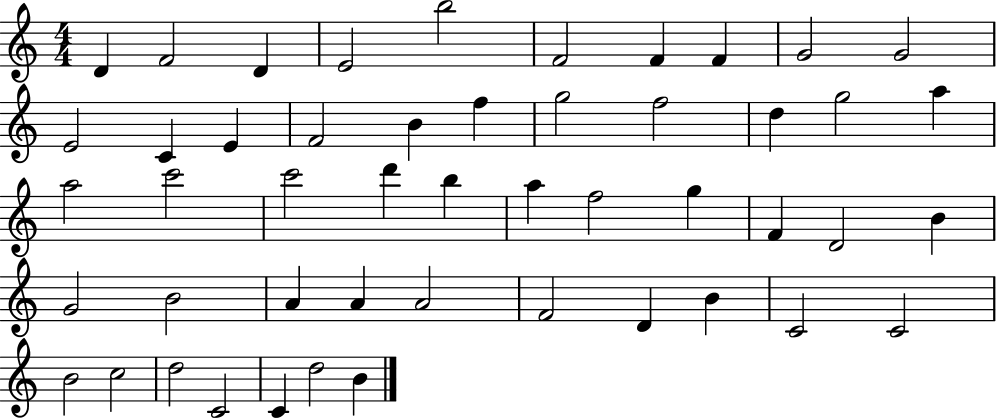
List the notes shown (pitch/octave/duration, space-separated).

D4/q F4/h D4/q E4/h B5/h F4/h F4/q F4/q G4/h G4/h E4/h C4/q E4/q F4/h B4/q F5/q G5/h F5/h D5/q G5/h A5/q A5/h C6/h C6/h D6/q B5/q A5/q F5/h G5/q F4/q D4/h B4/q G4/h B4/h A4/q A4/q A4/h F4/h D4/q B4/q C4/h C4/h B4/h C5/h D5/h C4/h C4/q D5/h B4/q